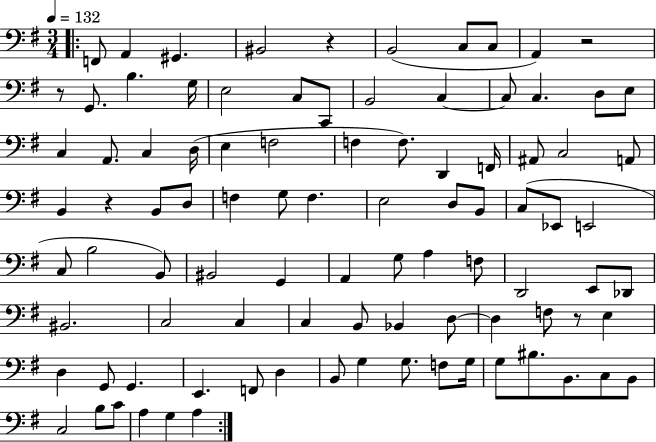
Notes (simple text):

F2/e A2/q G#2/q. B#2/h R/q B2/h C3/e C3/e A2/q R/h R/e G2/e. B3/q. G3/s E3/h C3/e C2/e B2/h C3/q C3/e C3/q. D3/e E3/e C3/q A2/e. C3/q D3/s E3/q F3/h F3/q F3/e. D2/q F2/s A#2/e C3/h A2/e B2/q R/q B2/e D3/e F3/q G3/e F3/q. E3/h D3/e B2/e C3/e Eb2/e E2/h C3/e B3/h B2/e B#2/h G2/q A2/q G3/e A3/q F3/e D2/h E2/e Db2/e B#2/h. C3/h C3/q C3/q B2/e Bb2/q D3/e D3/q F3/e R/e E3/q D3/q G2/e G2/q. E2/q. F2/e D3/q B2/e G3/q G3/e. F3/e G3/s G3/e B#3/e. B2/e. C3/e B2/e C3/h B3/e C4/e A3/q G3/q A3/q